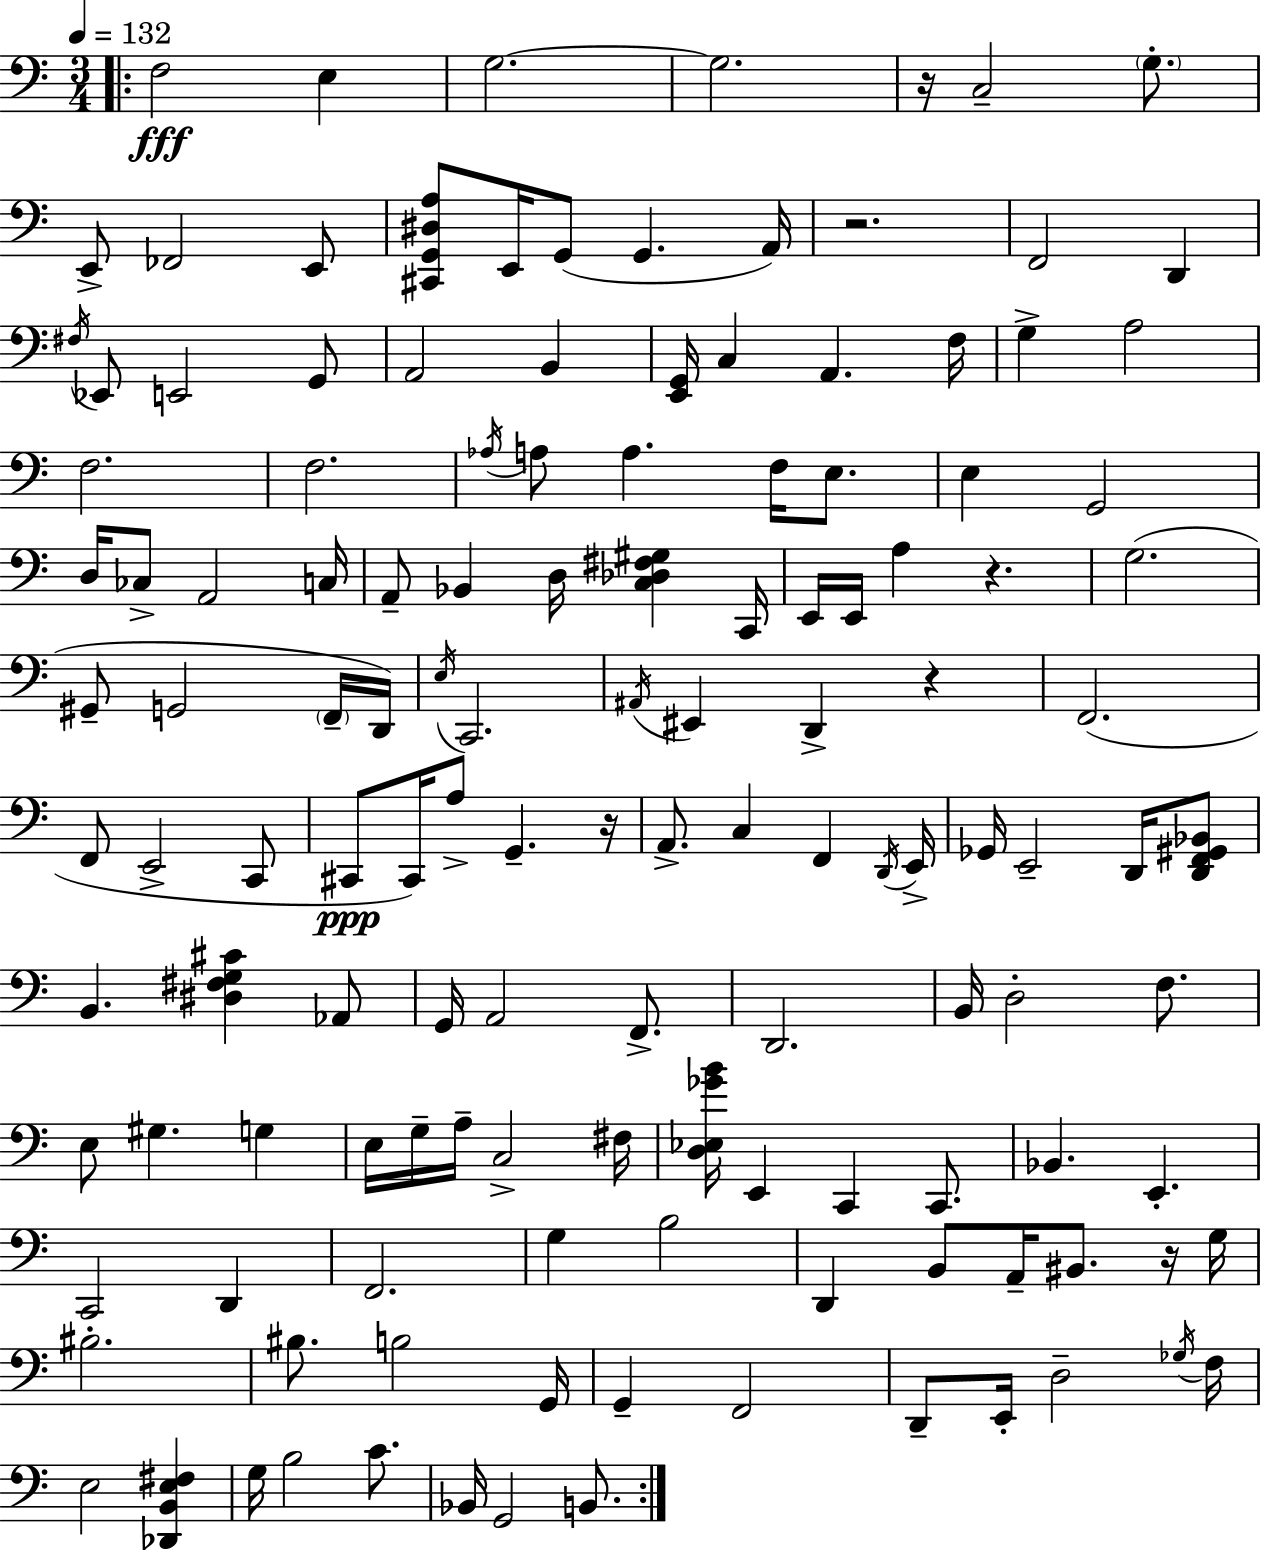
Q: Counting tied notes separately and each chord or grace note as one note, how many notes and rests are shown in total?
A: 135